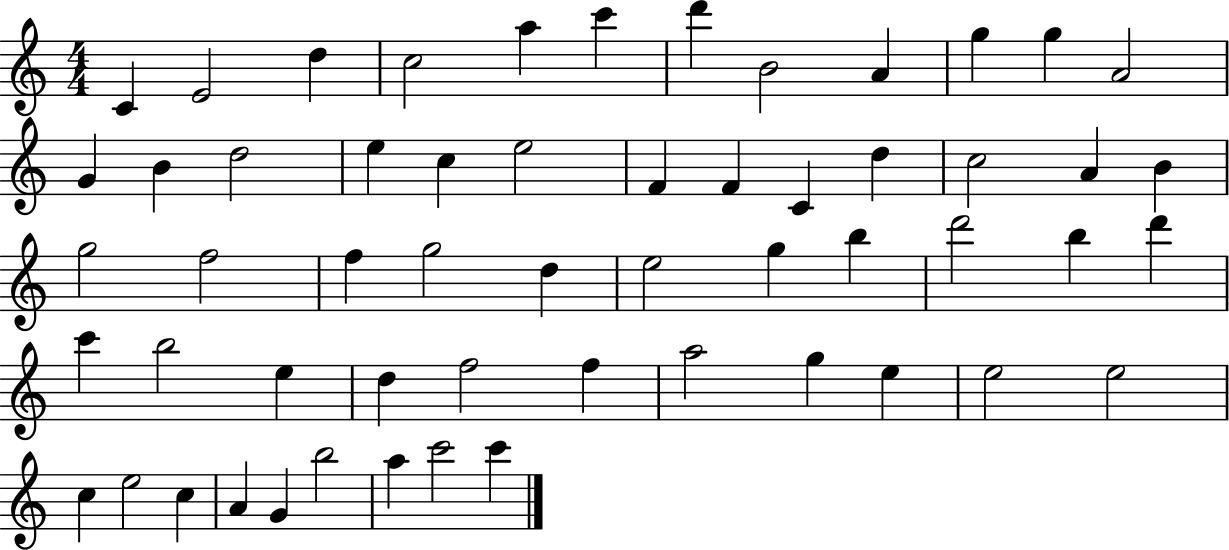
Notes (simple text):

C4/q E4/h D5/q C5/h A5/q C6/q D6/q B4/h A4/q G5/q G5/q A4/h G4/q B4/q D5/h E5/q C5/q E5/h F4/q F4/q C4/q D5/q C5/h A4/q B4/q G5/h F5/h F5/q G5/h D5/q E5/h G5/q B5/q D6/h B5/q D6/q C6/q B5/h E5/q D5/q F5/h F5/q A5/h G5/q E5/q E5/h E5/h C5/q E5/h C5/q A4/q G4/q B5/h A5/q C6/h C6/q